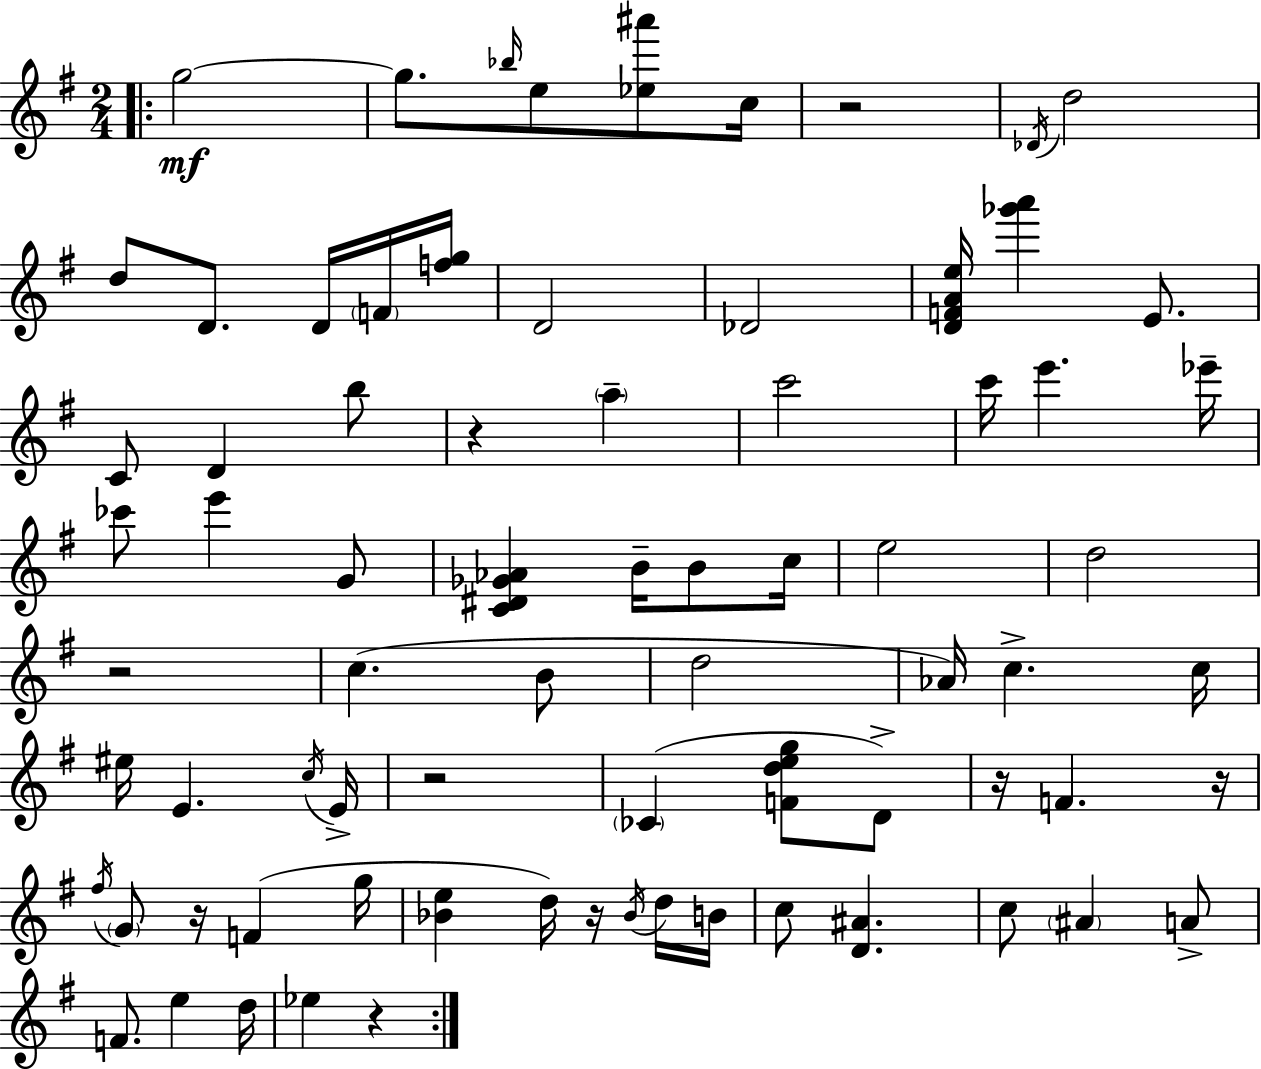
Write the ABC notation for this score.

X:1
T:
M:2/4
L:1/8
K:Em
|: !mf!g4- | g3/2 {_b/2} e [_e^a'] c/2 | z4 | {/_D/2} =d4 |
d D3/2 D/2 =F/2 [=fg]/2 | D4 | _D4 | [D=FAe]/2 [_g'a']2 E3/2 |
C D2 b | z2 !tenuto!a2 | c'4 | c'/2 e'3 !tenuto!_e'/2 |
_c' e'2 G | [C^D_G_A]2 !tenuto!B/2 B c/2 | e4 | d4 |
z4 | (c3 B | d4 | _A/2) !accent!c3 c/2 |
^e/2 =E3 {/c/2} !accent!=E/2 | z4 | (_C2 [=Fdeg] !accent!D) | z/2 =F3 z/2 |
{/f/2} G z/2 (=F2 g/2 | [_Be]2 d/2) z/2 {/_B/2} d/2 =B/2 | c [D^A]3 | c ^A2 !accent!=A |
=F3/2 e2 d/2 | _e2 z2 :|